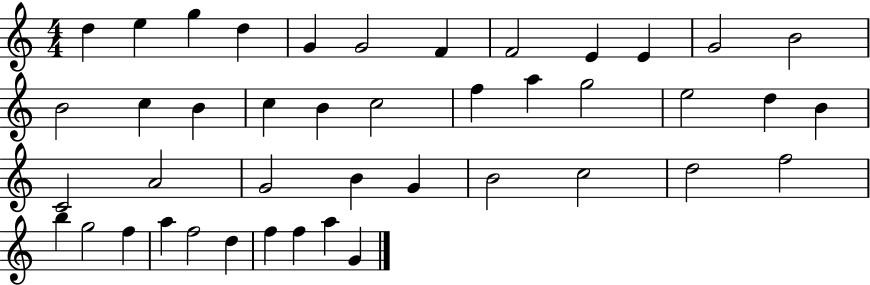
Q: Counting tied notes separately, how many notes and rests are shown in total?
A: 43